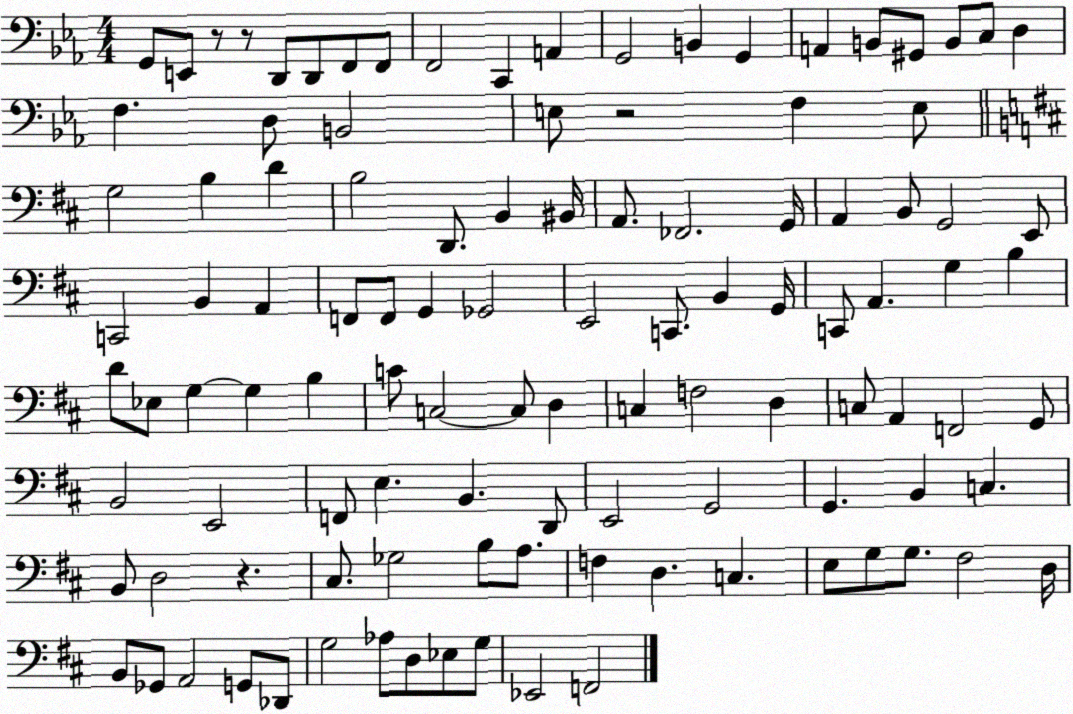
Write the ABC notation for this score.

X:1
T:
M:4/4
L:1/8
K:Eb clef=bass
G,, =E,, z z D,, D,, F,, F,, | F,,4 C,,2 =A,,2 | G,,4 =B,,2 G,,2 | =A,,2 =B,, ^G,, =B,, C, D,2 |
F,3 D, =B,,4 | =E, z4 F,2 =E, ||
K:D clef=bass
G,4 B,2 D2 | B,4 D,,3/2 B,,2 ^B,,/2 | A,,3/2 _F,,6 G,,/2 | A,,2 B,, G,,4 E,, |
=C,,4 B,,2 A,,2 | =F,, =F,, G,,2 _G,,4 | E,,4 =C,,3/2 B,,2 G,,/2 | =C,, A,,3 G,2 B,2 |
D _E, G,2- G,2 B,2 | =C =C,4- =C, D,2 | =C,2 =F,4 D,2 | =C, A,,2 =F,,4 G,, |
B,,4 E,,4 | =F,, E,3 B,,3 D,, | E,,4 G,,4 | G,,3 B,,2 =C,3 |
B,, D,4 z3 | C,3/2 _G,4 B, A,3/2 | =F,2 D,3 =C,3 | E, G, G,3/2 F,4 D,/2 |
B,, _G,, A,,4 =G,, _D,, | G,4 _A, D, _E, G, | _E,,4 =F,,4 |]